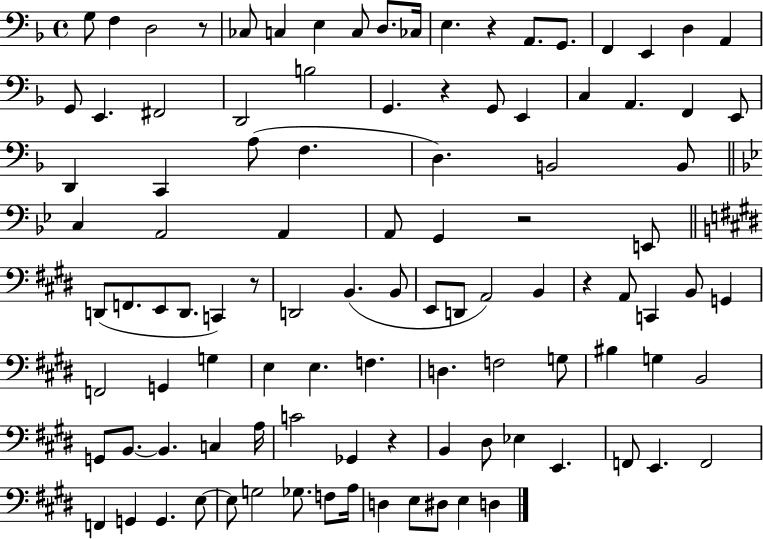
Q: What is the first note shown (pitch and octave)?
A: G3